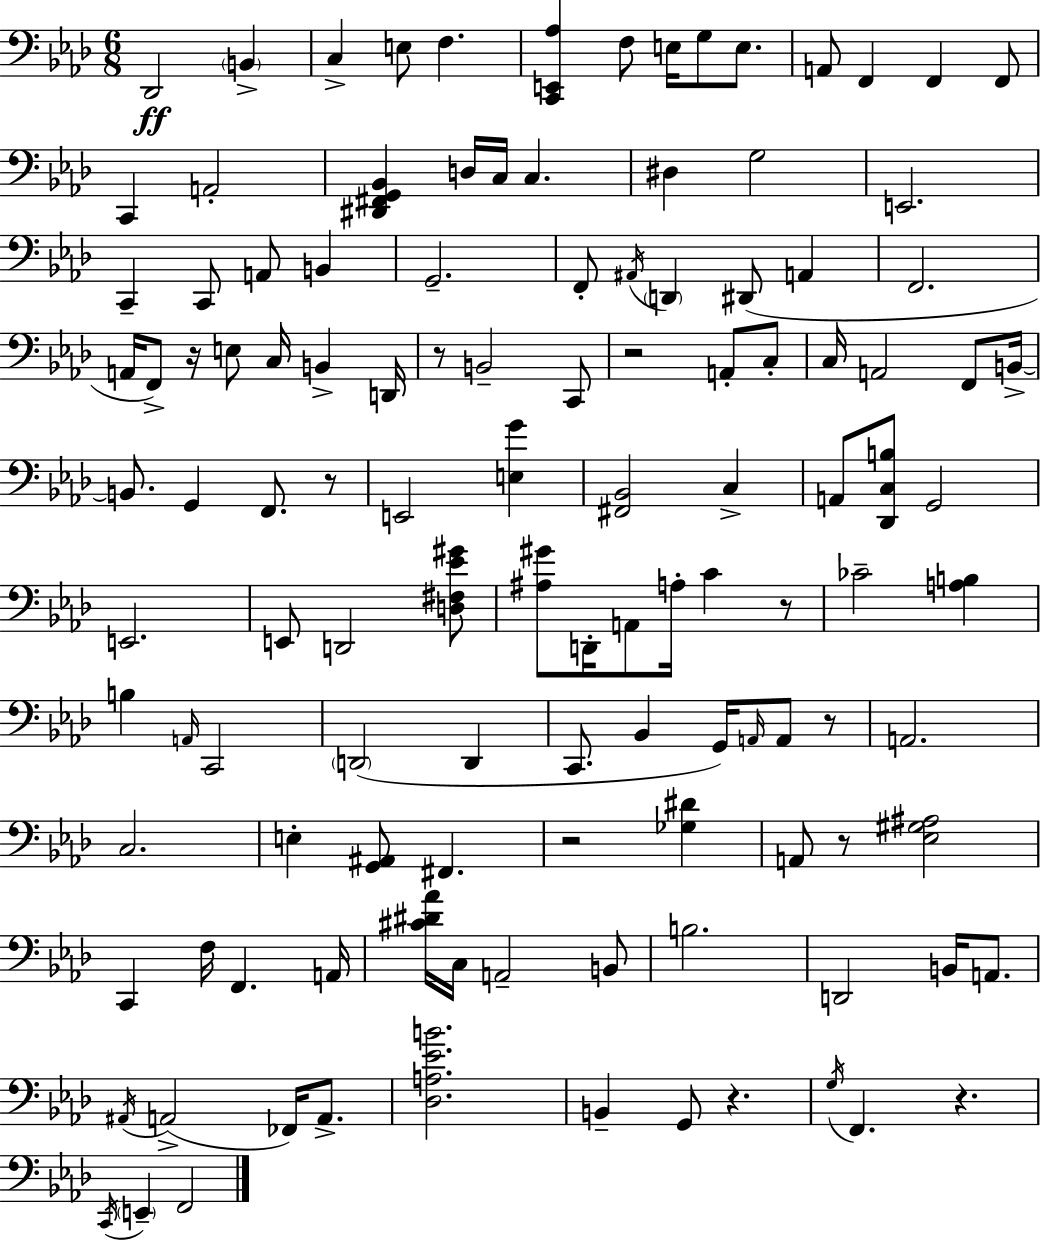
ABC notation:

X:1
T:
M:6/8
L:1/8
K:Fm clef=bass
!ff!D,,4 !accent!=B,,2 | !accent!C,2 =E, F,3 | [C,,=E,,A,]2 F, =E,/2 G, =E,3/2 | =A,, F,,2 F,,2 F,, |
C,,2 .=A,,4 | [^D,,^F,,G,,B,,]2 =D,/2 C,/2 C,3 | ^D,2 G,4 | =E,,6 |
!tenuto!C,,2 C,, =A,, =B,,2 | !tenuto!G,,6 | .F,, {/^A,,/2} =D,,2 (^D,, =A,,2 | F,,6 |
=A,,/2 !accent!F,,) z/2 =E, C,/2 !accent!=B,,2 =D,,/2 | z !tenuto!=B,,4 C,, | z4 .=A,, .C, | C,/2 =A,,4 F,, !accent!=B,,/2- |
=B,,3/2 G,,2 F,,3/2 z | =E,,4 [=E,G]2 | [^F,,B,,]4 !accent!C,2 | =A,, [D,,C,=B,] G,,4 |
=E,,6 | =E,, =D,,4 [=D,^F,_E^G] | [^A,^G] .=D,,/2 =A,, .=A,/2 C2 z | !tenuto!_C4 [=A,=B,]2 |
=B,2 {=A,,/2} C,,4 | (=D,,4 =D,,2 | C,,3/2 B,,2 G,,/2) {=A,,/2} =A,, z | =A,,6 |
C,6 | .=E,2 [G,,^A,,] ^F,,3 | z4 [_G,^D]2 | =A,, z [E,^G,^A,]4 |
C,,2 F,/2 F,,3 =A,,/2 | [^C^DA]/2 =C,/2 !tenuto!=A,,4 =B,, | =B,6 | =D,,4 =B,,/2 =A,,3/2 |
{/^A,,/2} (!accent!=A,,4 _F,,/2) !accent!=A,,3/2 | [D,=A,E=B]6 | !tenuto!=B,,2 G,, z3 | {/G,/2} F,,3 z3 |
{/C,,/2} !tenuto!=E,,2 F,,4 |]